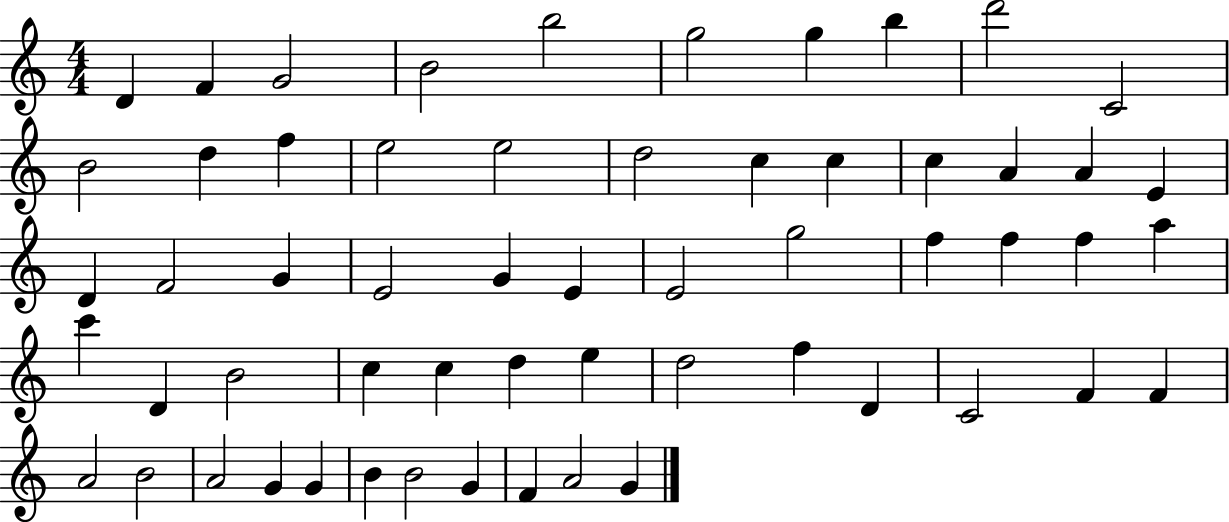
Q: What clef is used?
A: treble